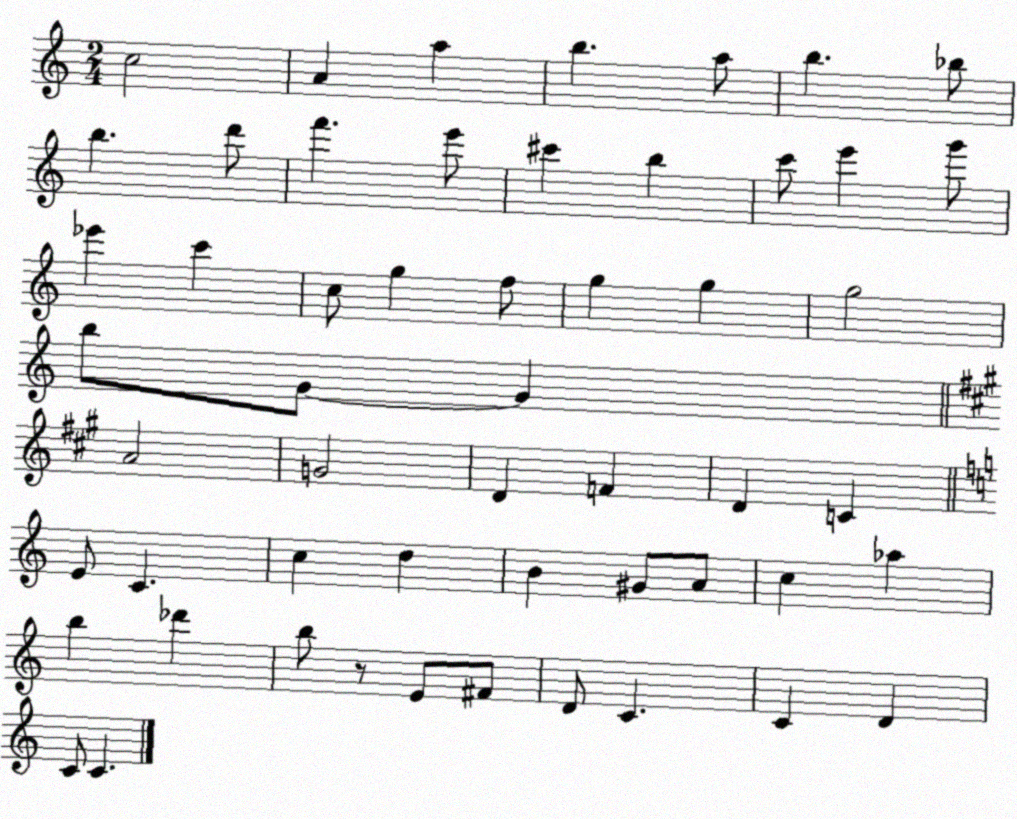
X:1
T:
M:2/4
L:1/8
K:C
c4 | A2 a2 | b3 a | b3 _b |
b3 d' | f'3 e' | ^c'2 b2 | c' e'2 g' |
_e'2 c'2 | c g2 f | g2 g2 | g4 |
b G- G2 ||
K:A
A4 | =G4 | D2 =F2 | D2 =C2 ||
K:Am
E C3 | c2 d2 | B2 ^G A | c2 _a2 |
b2 _d'2 | b z E ^F | D C3 | C2 D2 |
C C3 |]